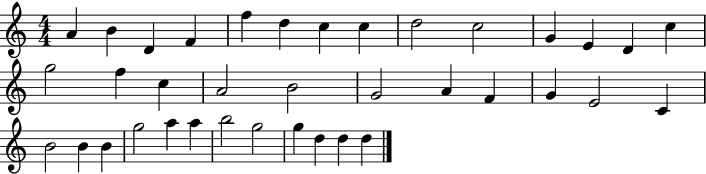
{
  \clef treble
  \numericTimeSignature
  \time 4/4
  \key c \major
  a'4 b'4 d'4 f'4 | f''4 d''4 c''4 c''4 | d''2 c''2 | g'4 e'4 d'4 c''4 | \break g''2 f''4 c''4 | a'2 b'2 | g'2 a'4 f'4 | g'4 e'2 c'4 | \break b'2 b'4 b'4 | g''2 a''4 a''4 | b''2 g''2 | g''4 d''4 d''4 d''4 | \break \bar "|."
}